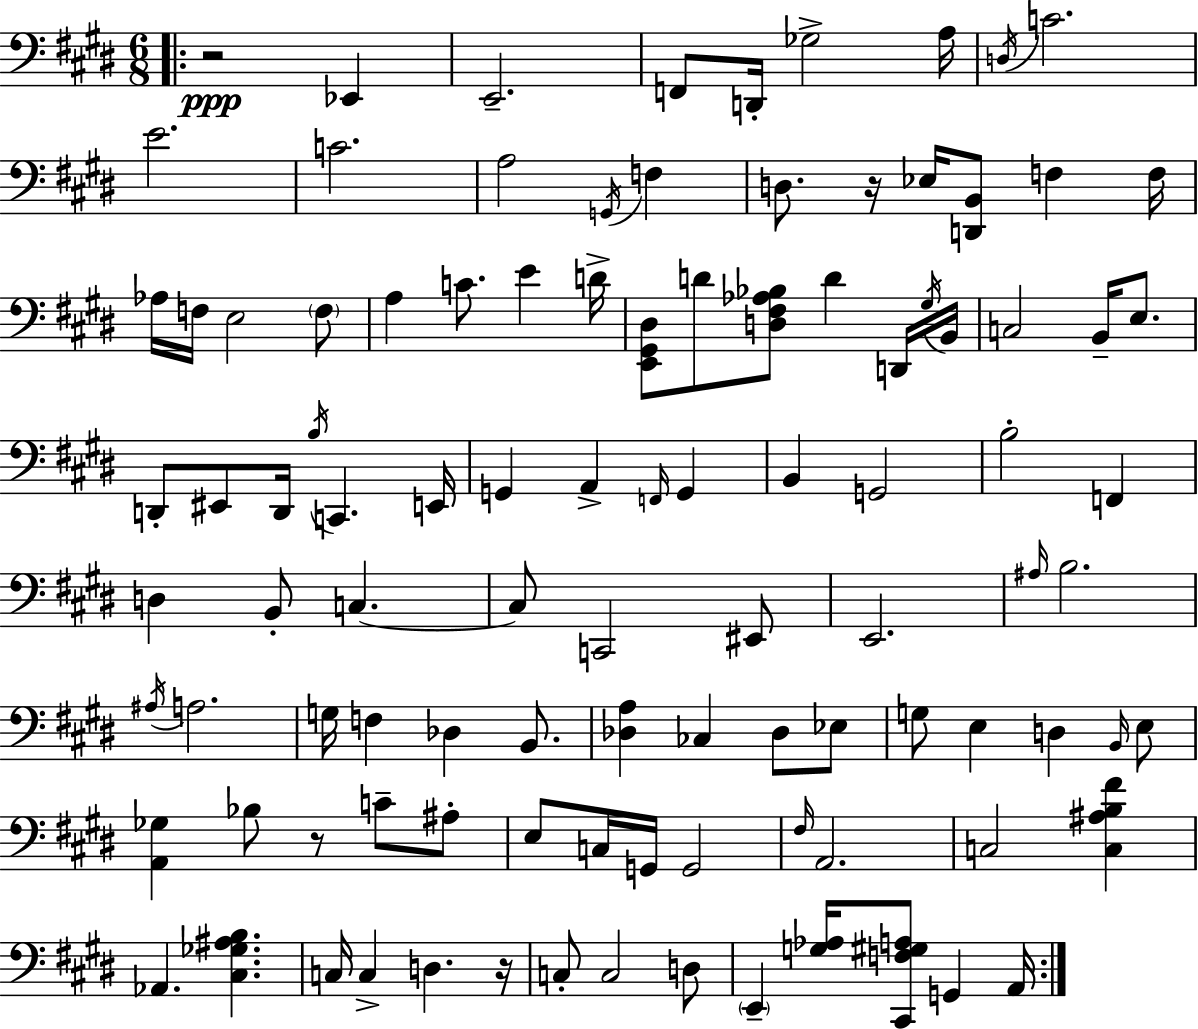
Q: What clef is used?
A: bass